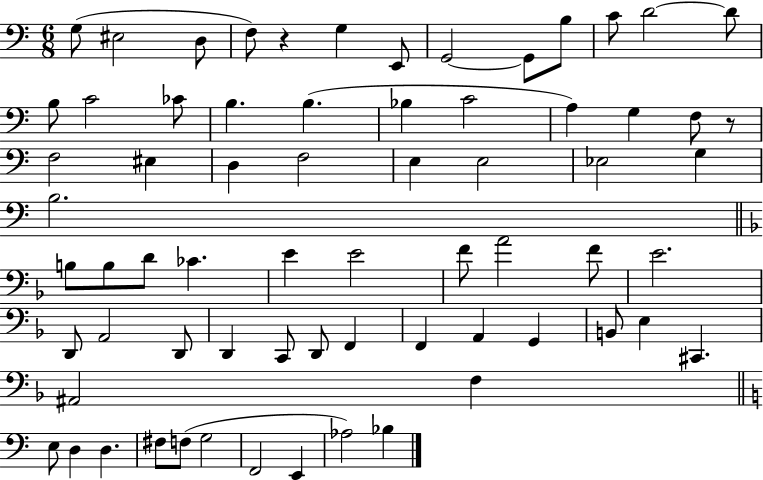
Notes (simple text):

G3/e E#3/h D3/e F3/e R/q G3/q E2/e G2/h G2/e B3/e C4/e D4/h D4/e B3/e C4/h Cb4/e B3/q. B3/q. Bb3/q C4/h A3/q G3/q F3/e R/e F3/h E#3/q D3/q F3/h E3/q E3/h Eb3/h G3/q B3/h. B3/e B3/e D4/e Cb4/q. E4/q E4/h F4/e A4/h F4/e E4/h. D2/e A2/h D2/e D2/q C2/e D2/e F2/q F2/q A2/q G2/q B2/e E3/q C#2/q. A#2/h F3/q E3/e D3/q D3/q. F#3/e F3/e G3/h F2/h E2/q Ab3/h Bb3/q